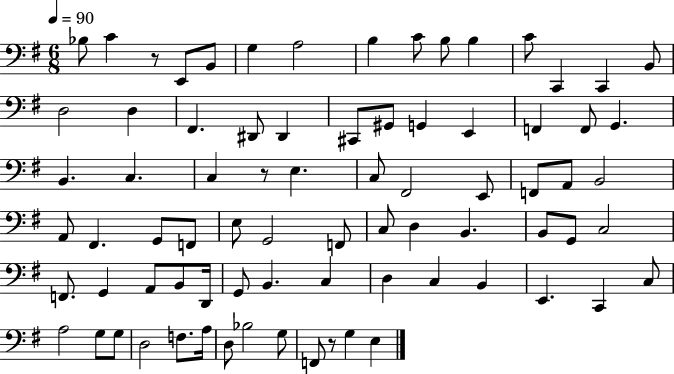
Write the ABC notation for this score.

X:1
T:
M:6/8
L:1/8
Q:1/4=90
K:G clef=bass
_B, C2 z E,, =B,, | G,2 A,4 | B,2 C B, B,2 | C C,,2 C,,2 B,, |
D,4 D,2 | F,,3 ^D,, ^D,,2 | ^C,, ^G,, =G,,2 E,,2 | =F,,2 =F,, G,,3 |
B,,3 C,3 | C,2 z E,3 | C, F,,4 E,, | =F,, A,, B,,4 |
A,, F,,3 G,, =F,, | E, G,,4 =F,, | C, D,2 B,,3 | B,, G,, C,4 |
=F,,3/2 G,,2 A,, B,, D,,/2 | G,, B,,3 C,2 | D,2 C,2 B,,2 | E,,3 C,,2 C, |
A,4 G, G, | D,4 =F,3/2 A,/2 | D, _B,4 G, | =F,, z G,2 E,2 |]